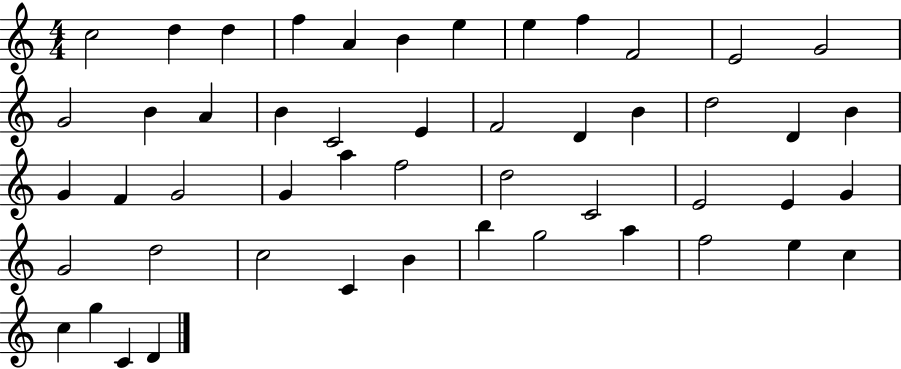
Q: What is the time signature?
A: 4/4